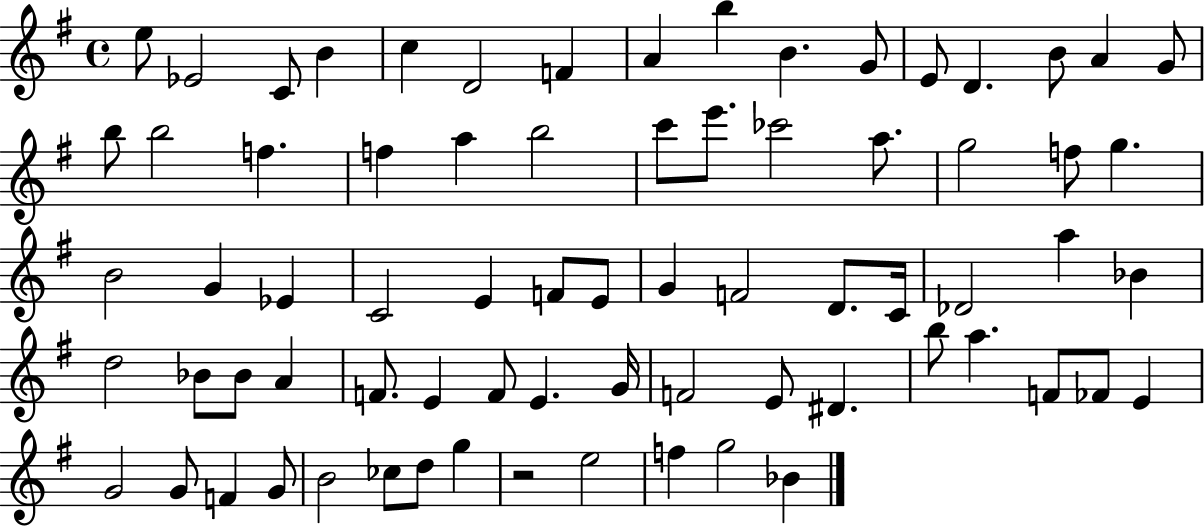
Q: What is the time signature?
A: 4/4